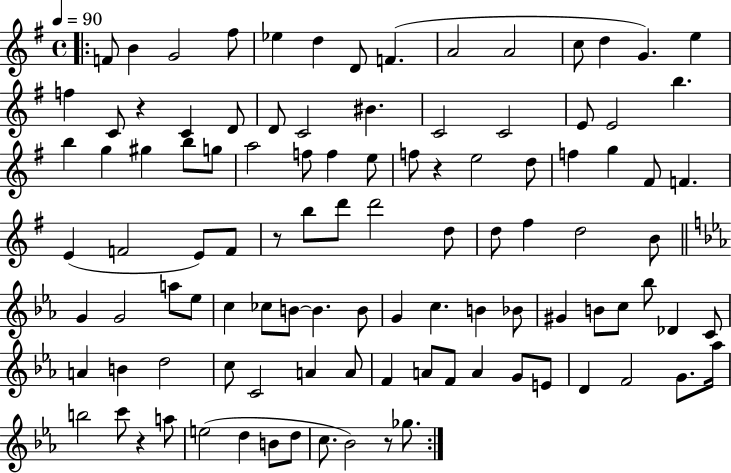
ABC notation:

X:1
T:
M:C
L:1/8
Q:1/4=90
K:G
|: =F B2 G4 ^f | _e2 d2 D (=F3 | A4 A4 | c d2 G3) e2 |
=f2 C z2 C2 D | D C4 ^B3 | C4 C4 | E E4 b3 |
b2 g2 ^g2 b =g | a4 =f =f2 e | =f z2 e4 d | =f2 g2 ^F =F3 |
(E2 =F4 E) =F | z b d' d'4 d | d f2 d4 B ||
K:Eb
G2 G4 =a e | c2 _c =B- =B3 =B | G2 c3 =B2 _B | ^G2 =B c _b _D2 C |
=A2 =B2 d4 | c C4 =A2 =A | F2 =A F =A2 G =E | D2 F4 G3/2 a/2 |
=b4 c' z2 =a | (=e4 d2 =B d | c3/2 B4) z _g3/2 :|